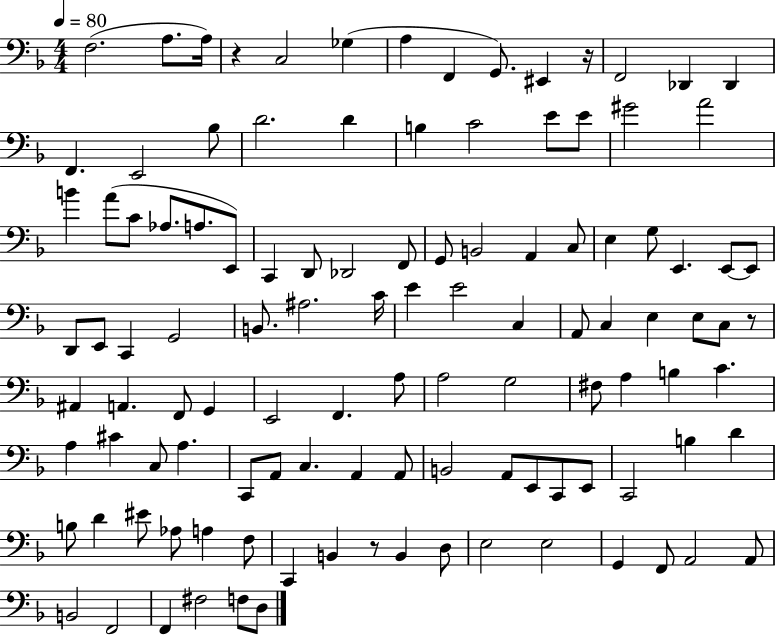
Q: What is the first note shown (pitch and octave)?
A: F3